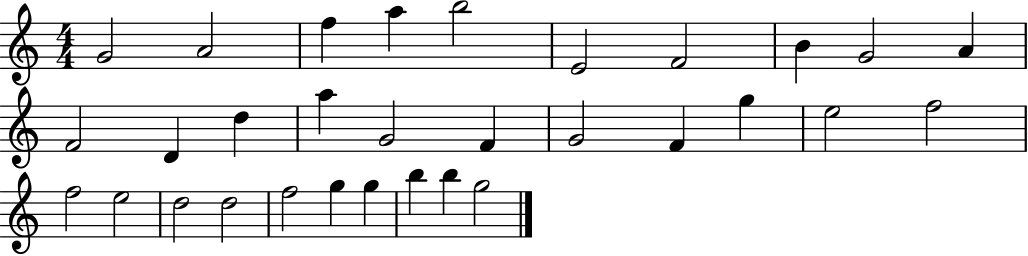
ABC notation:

X:1
T:
M:4/4
L:1/8
K:C
G4 A4 | f2 a2 b4 | E4 F4 | B2 G4 A2 |
F4 D2 d2 | a2 G4 F2 | G4 F2 g2 | e4 f4 |
f4 e4 | d4 d4 | f4 g2 g2 | b2 b2 g4 |]